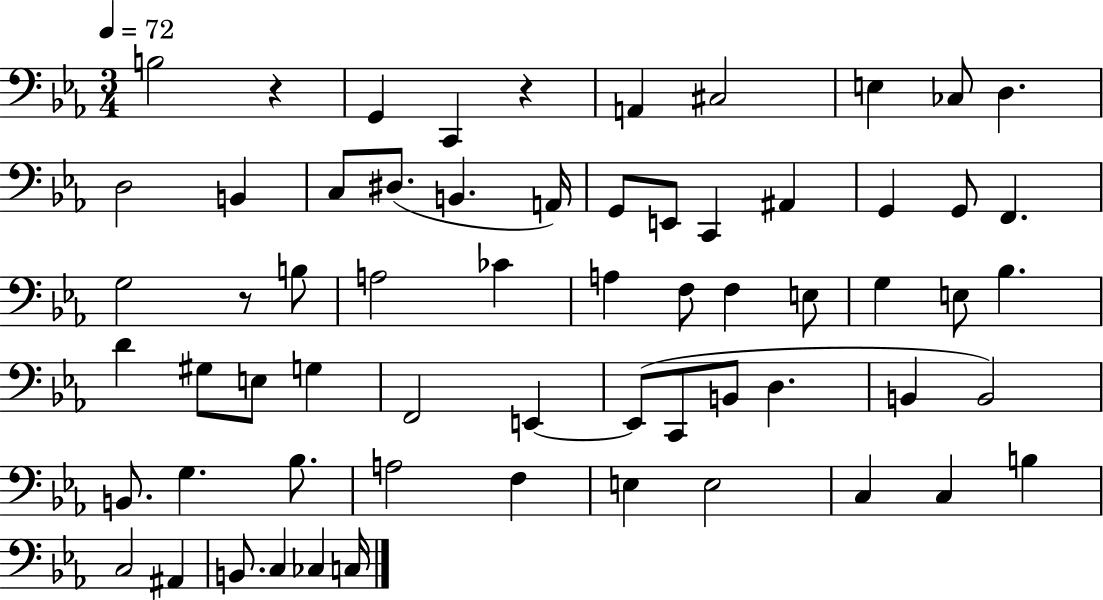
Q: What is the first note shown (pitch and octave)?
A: B3